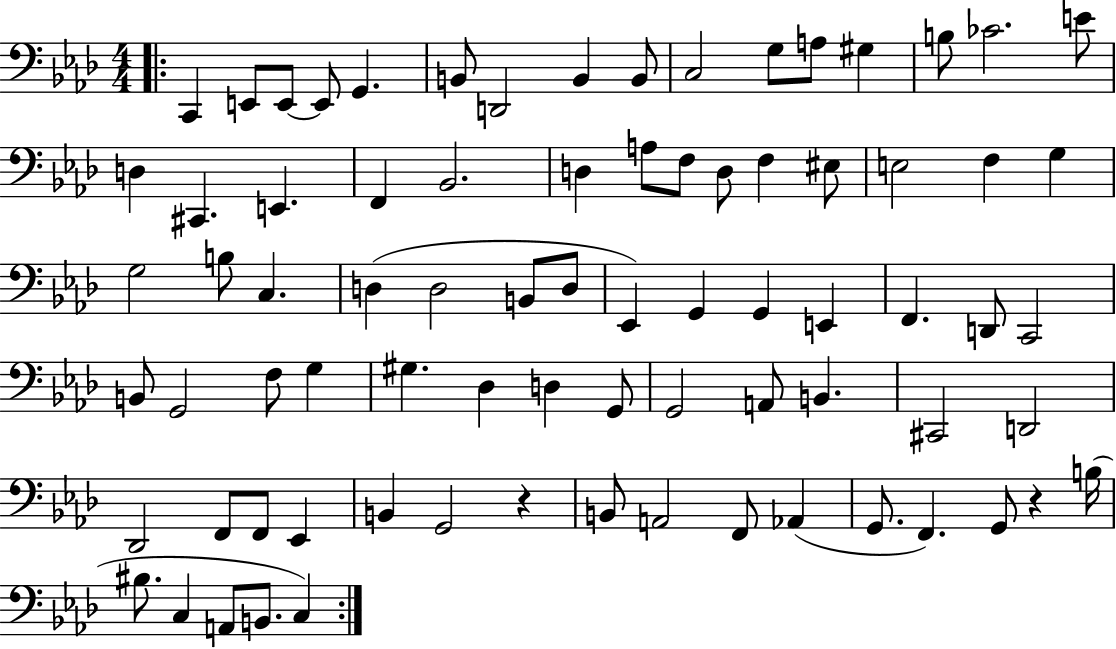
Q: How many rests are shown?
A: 2